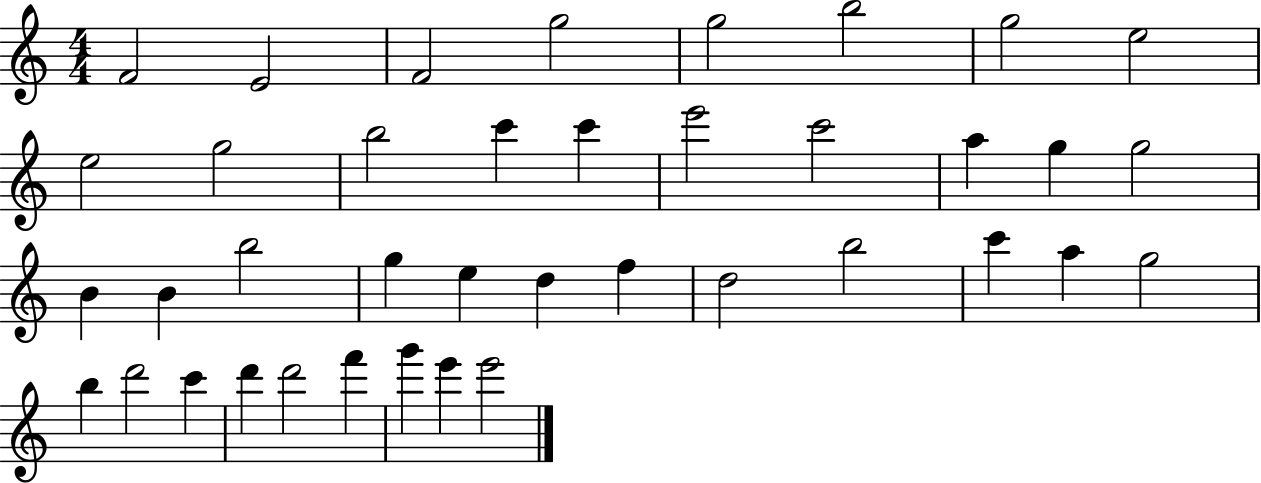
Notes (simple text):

F4/h E4/h F4/h G5/h G5/h B5/h G5/h E5/h E5/h G5/h B5/h C6/q C6/q E6/h C6/h A5/q G5/q G5/h B4/q B4/q B5/h G5/q E5/q D5/q F5/q D5/h B5/h C6/q A5/q G5/h B5/q D6/h C6/q D6/q D6/h F6/q G6/q E6/q E6/h